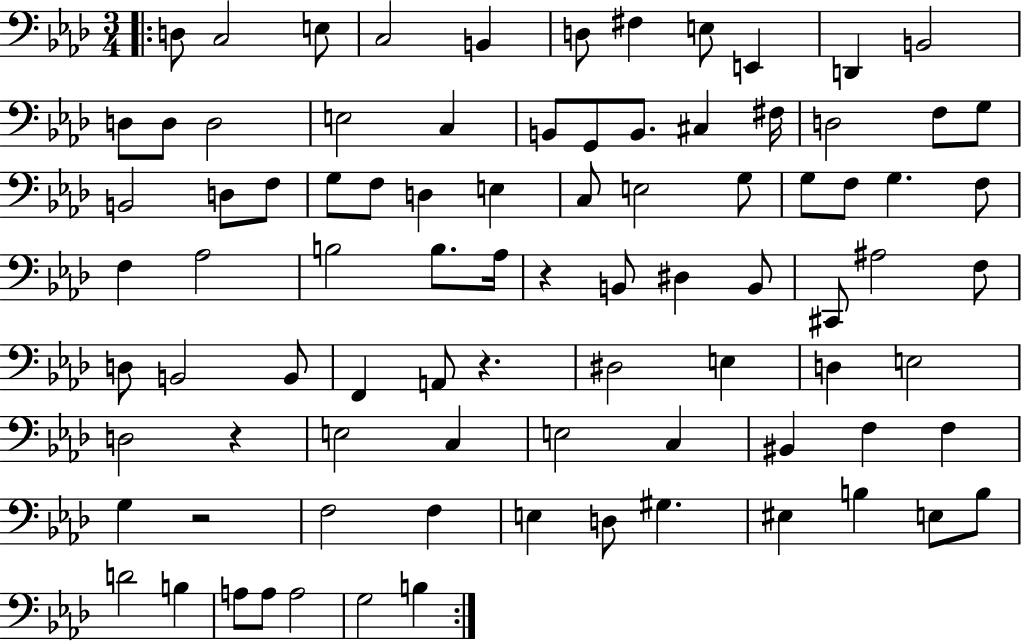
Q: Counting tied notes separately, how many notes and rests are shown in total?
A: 87